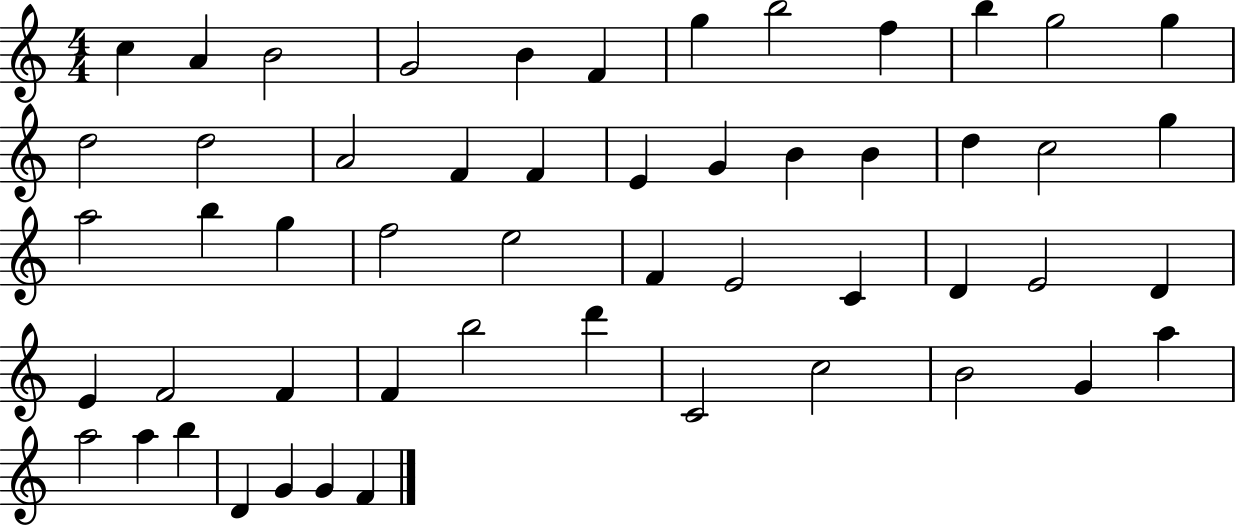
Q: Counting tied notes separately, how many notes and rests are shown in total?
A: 53